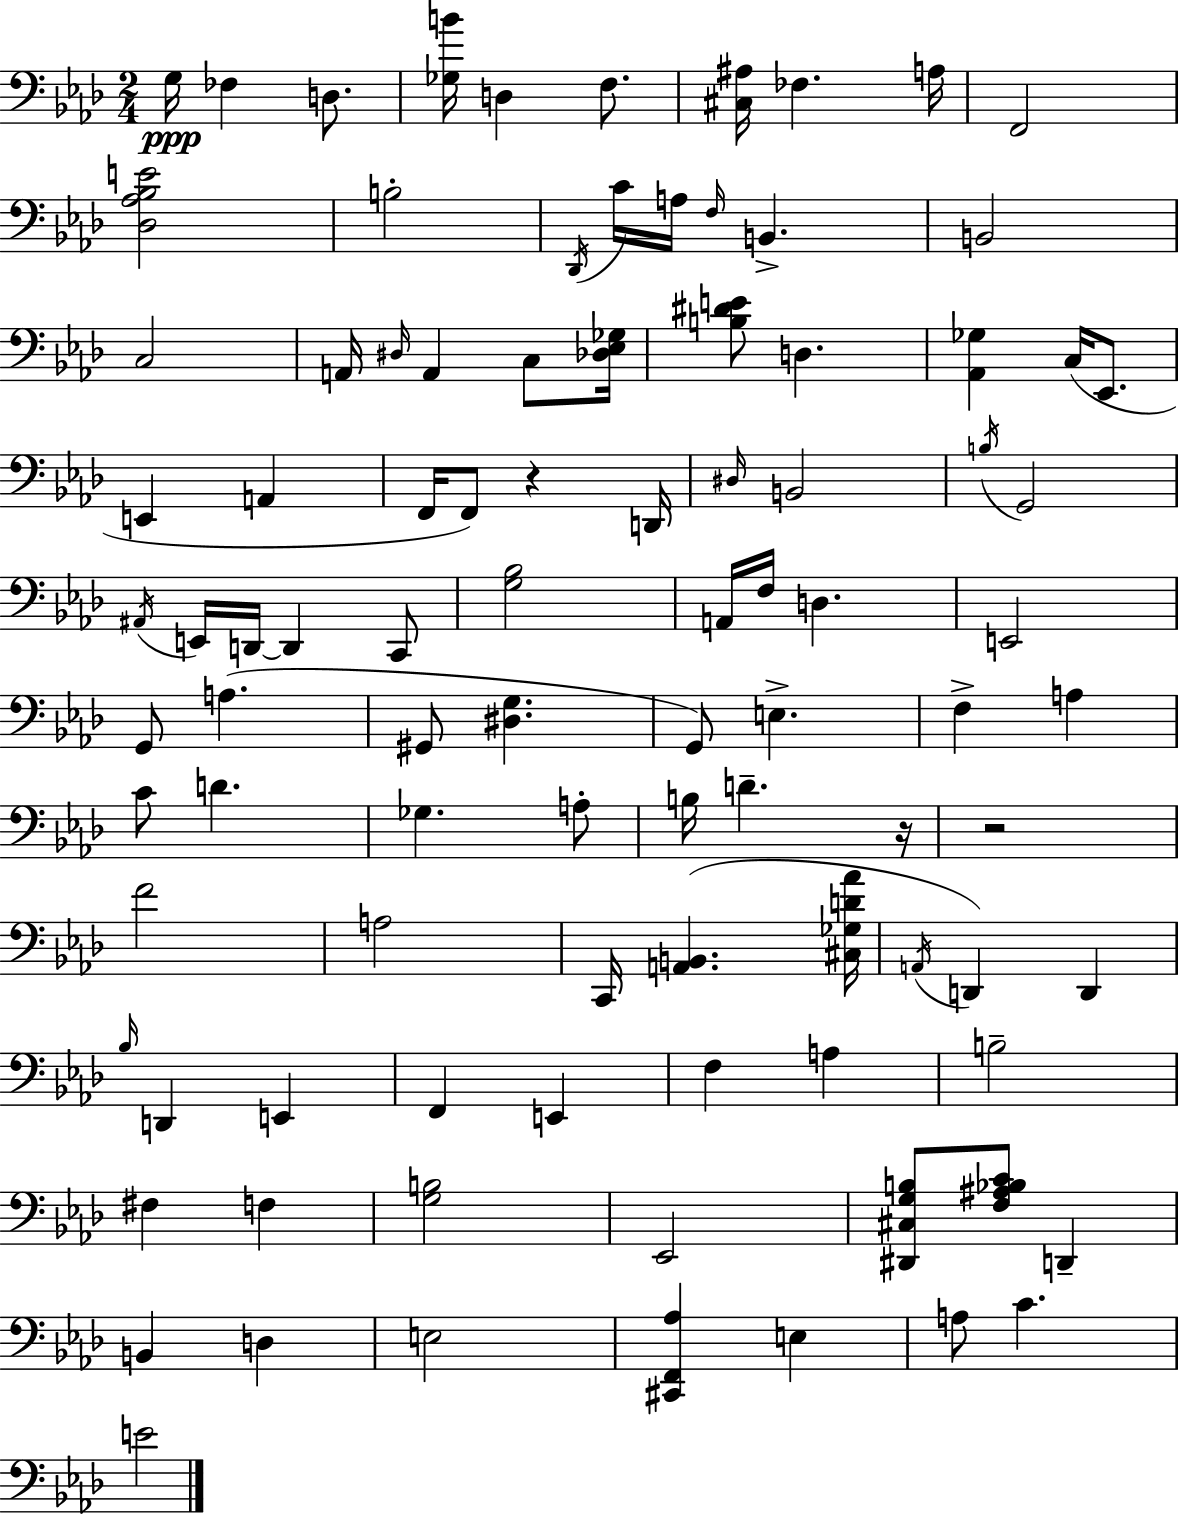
X:1
T:
M:2/4
L:1/8
K:Ab clef=bass
!ppp!G,/2 _F,2 =D,3/2 | [_G,=B]/2 =D,2 F,3/2 | [^C,^A,]/2 _F,3 =A,/2 | F,,4 |
[D,A,B,=E]4 | .=B,4 | {/D,,/2} C/2 =A,/2 {F,/2} !accent!=B,,3 | =B,,4 |
C,4 | =A,,/2 {^D,/2} =A,,2 C, [_D,E,_G,]/2 | [=B,^D=E] =D,3 | [A,,_G,]2 (C,/2 E,,3/2 |
=E,,2 =A,,2 | F,,/2 F,,) z2 =D,,/2 | {^D,/2} =B,,4 | {/=B,/2} G,,4 |
{/^A,,/2} =E,,/2 =D,,/2- =D,,2 C,, | [G,B,]4 | =A,,/2 F,/2 =D,3 | =E,,4 |
G,, (=A,3 | ^G,, [^D,=G,]3 | G,,) !accent!=E,3 | !accent!F,2 =A,2 |
C =D3 | _G,3 .=A, | =B,/2 !tenuto!=D3 z/2 | z4 |
F4 | =A,4 | C,,/2 ([=A,,=B,,]3 [^C,_G,=D_A]/2 | {/=A,,/2} =D,,2) =D,,2 |
{B,/2} =D,,2 =E,,2 | F,,2 =E,,2 | F,2 =A,2 | !tenuto!=B,4 |
^F,2 =F,2 | [G,=B,]4 | E,,4 | [^D,,^C,G,=B,] [F,^A,_B,=C] !tenuto!=D,,2 |
=B,,2 =D,2 | =E,4 | [^C,,F,,A,]2 =E,2 | =A, C3 |
=E4 |]